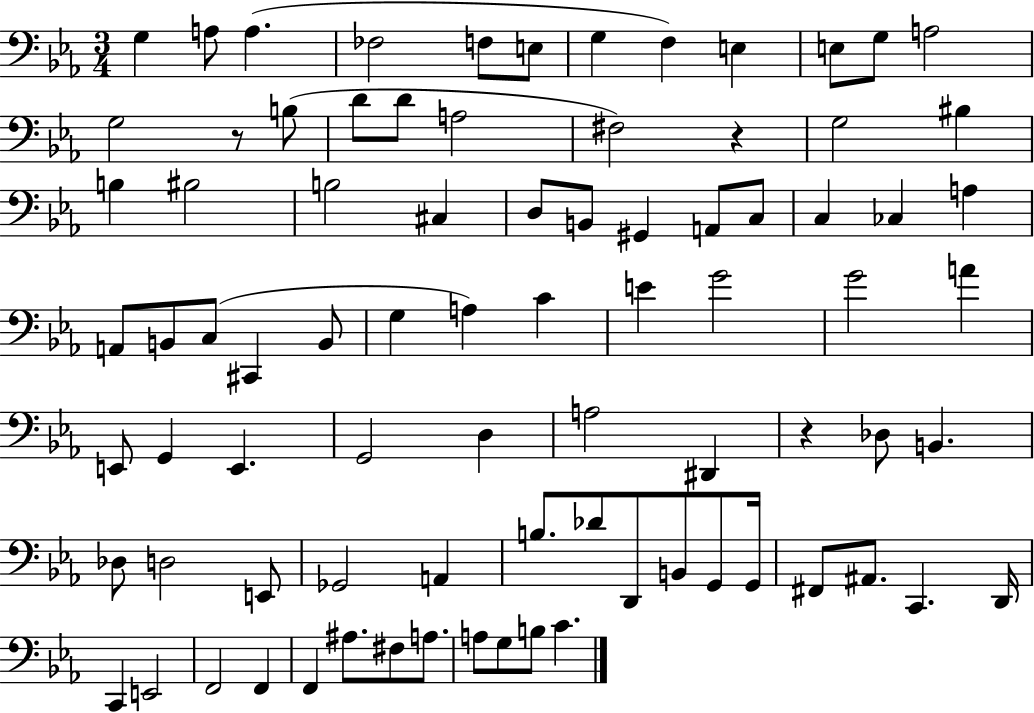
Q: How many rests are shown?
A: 3